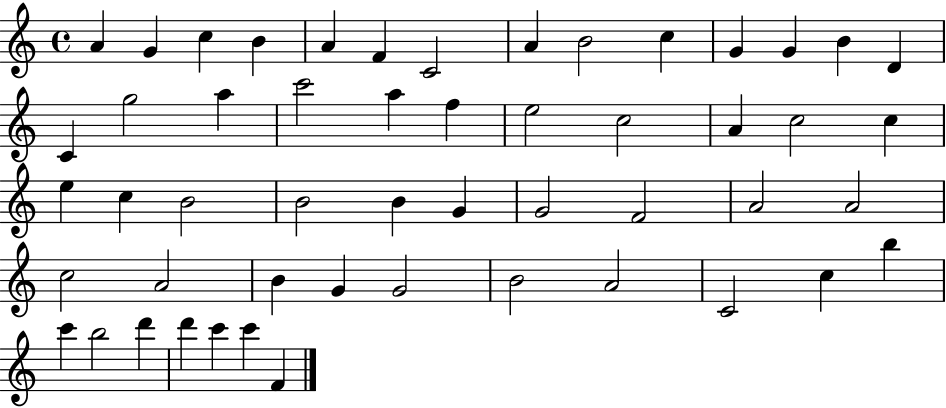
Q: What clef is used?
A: treble